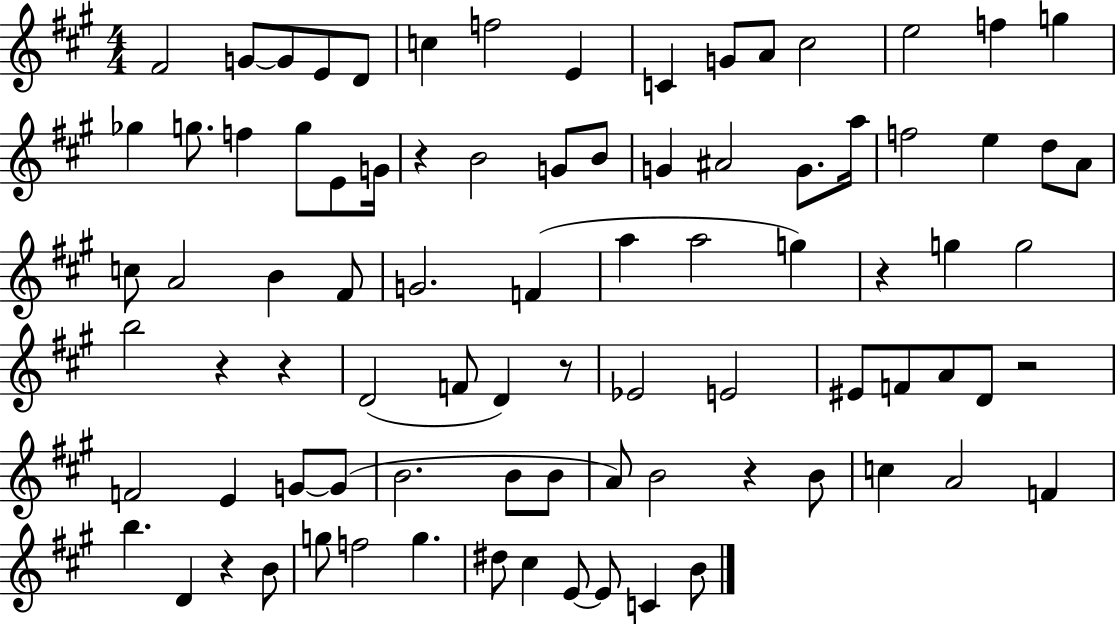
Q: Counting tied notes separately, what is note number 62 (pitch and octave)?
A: B4